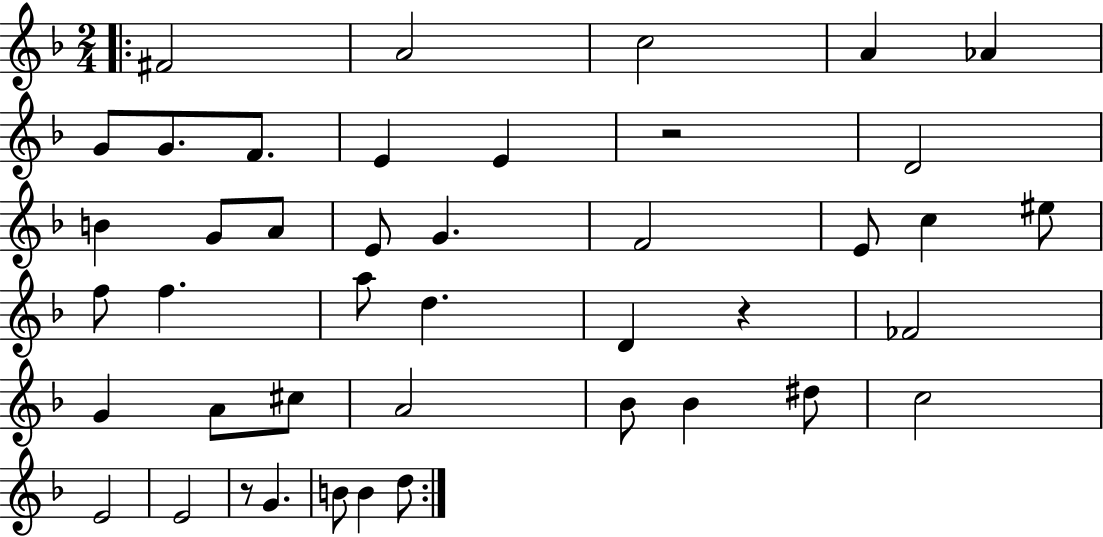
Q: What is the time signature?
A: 2/4